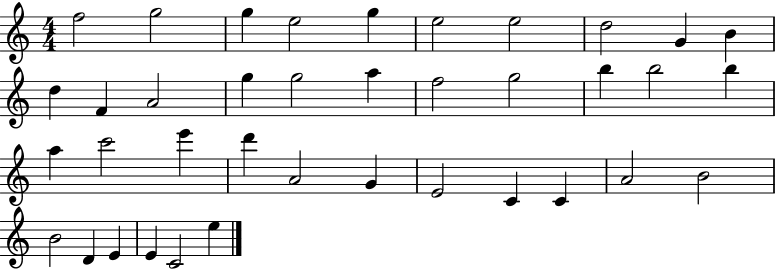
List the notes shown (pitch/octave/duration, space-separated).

F5/h G5/h G5/q E5/h G5/q E5/h E5/h D5/h G4/q B4/q D5/q F4/q A4/h G5/q G5/h A5/q F5/h G5/h B5/q B5/h B5/q A5/q C6/h E6/q D6/q A4/h G4/q E4/h C4/q C4/q A4/h B4/h B4/h D4/q E4/q E4/q C4/h E5/q